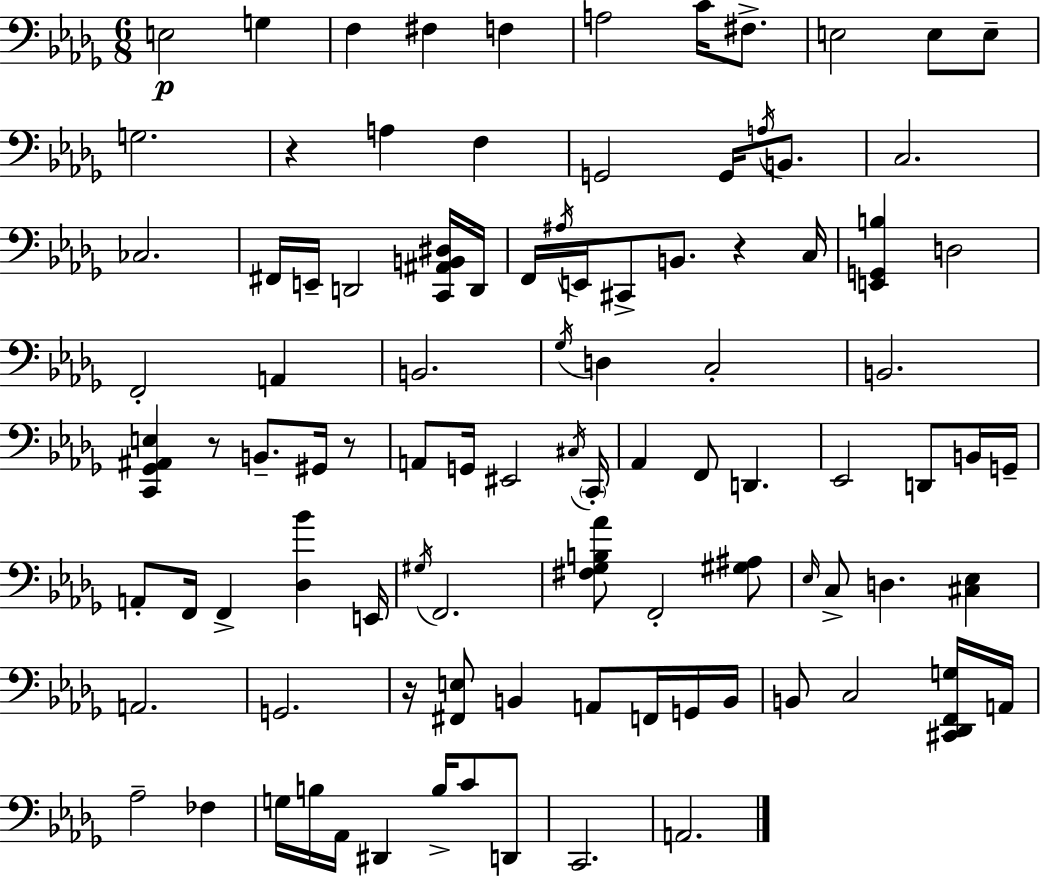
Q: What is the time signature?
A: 6/8